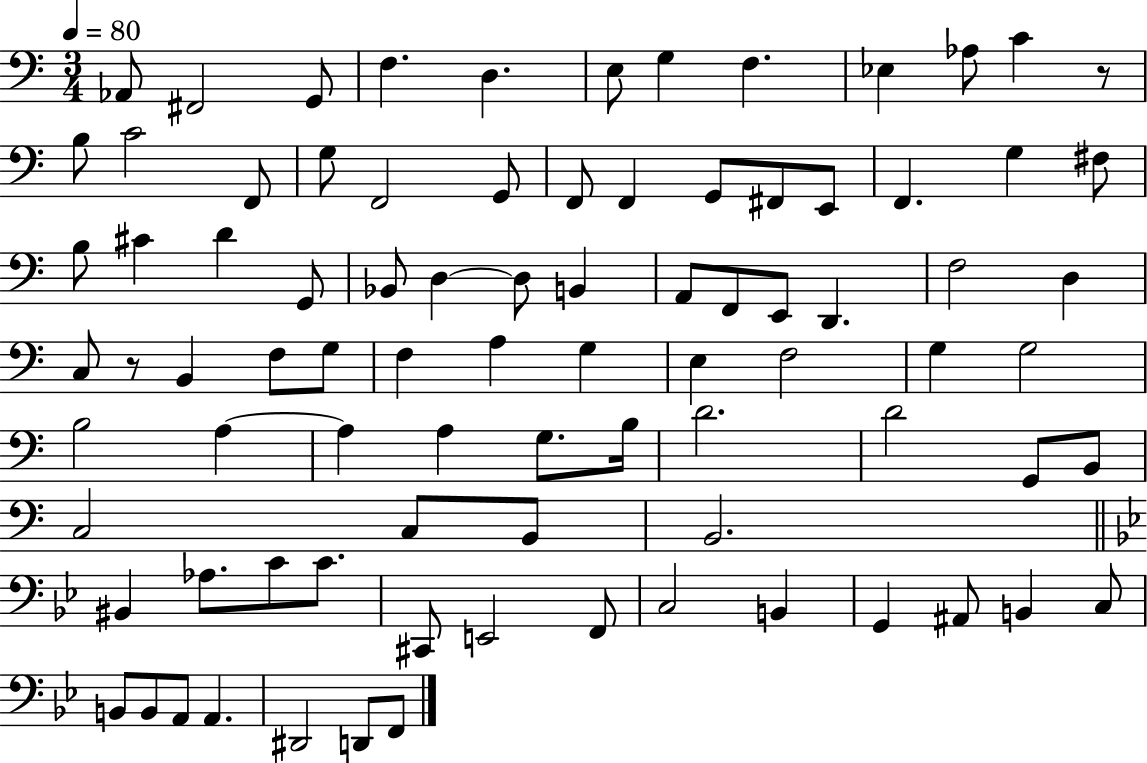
X:1
T:
M:3/4
L:1/8
Q:1/4=80
K:C clef=bass
_A,, ^F,,4 G,, | F,3 D,3 | E, G,2 F,3 | _E,2 _A, C2 z |
B, C4 F,, | G, F,,4 G,, | F,, F,,2 G,, ^F,, E,, | F,,3 G,2 ^F, |
B, ^C2 D2 G,, | _B,, D,2- D, =B,,2 | A,, F,, E,, D,,3 | F,4 D,2 |
C, z B,,2 F, G, | F,2 A,2 G,2 | E,2 F,4 | G,2 G,4 |
B,4 A,2- | A,2 A,2 G,3/2 B,/2 | D6 | D4 G,, B,, |
C,4 C, B,, | B,,6 ||
K:Gm clef=bass
^B,,2 _A,3/2 C C3/2 | ^C,, =E,,4 F,, | C,4 =B,,2 | G,,2 ^A,, =B,,2 C, |
=B,, =B,, A,, A,,3 | ^D,,4 =D,, F,, |]